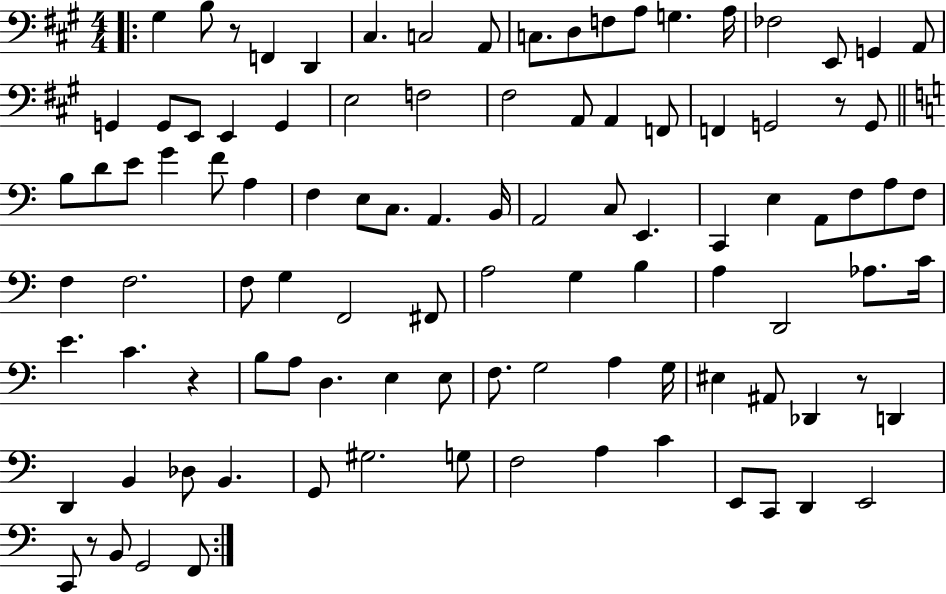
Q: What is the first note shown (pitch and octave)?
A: G#3